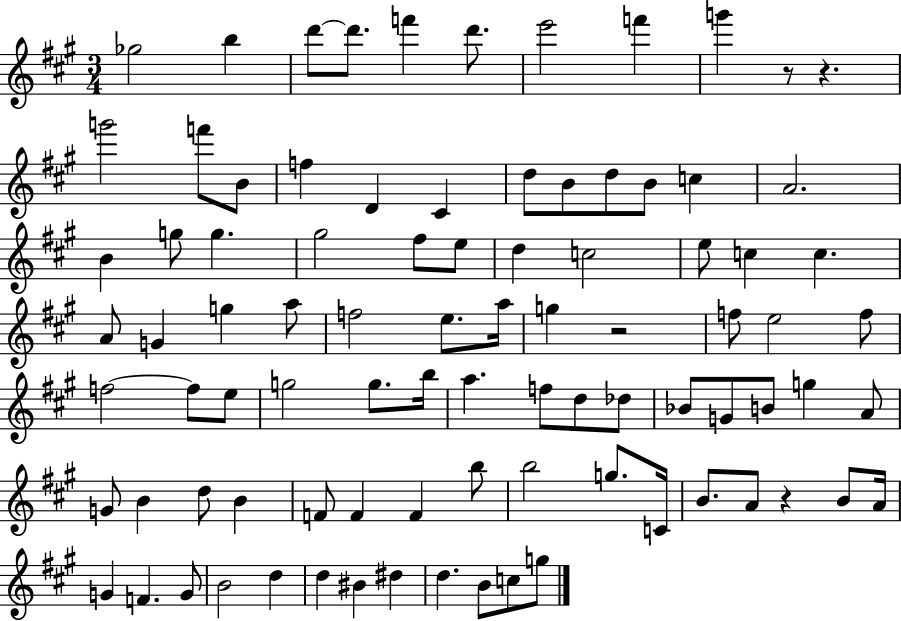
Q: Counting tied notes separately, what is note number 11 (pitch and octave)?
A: F6